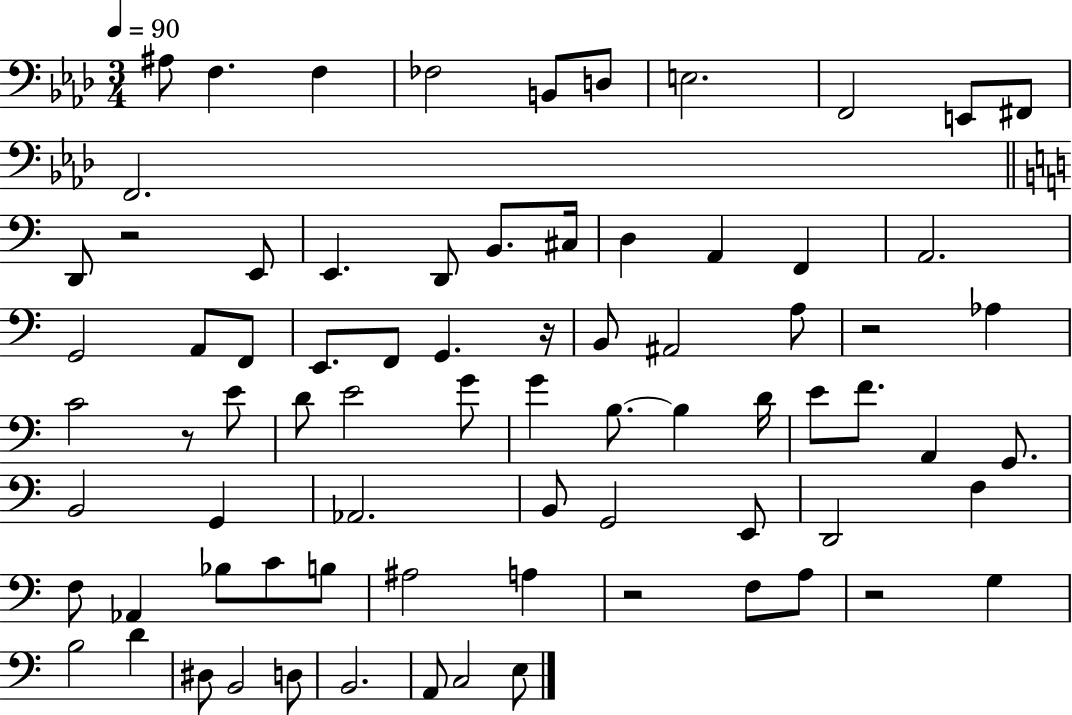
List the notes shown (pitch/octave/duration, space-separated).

A#3/e F3/q. F3/q Fb3/h B2/e D3/e E3/h. F2/h E2/e F#2/e F2/h. D2/e R/h E2/e E2/q. D2/e B2/e. C#3/s D3/q A2/q F2/q A2/h. G2/h A2/e F2/e E2/e. F2/e G2/q. R/s B2/e A#2/h A3/e R/h Ab3/q C4/h R/e E4/e D4/e E4/h G4/e G4/q B3/e. B3/q D4/s E4/e F4/e. A2/q G2/e. B2/h G2/q Ab2/h. B2/e G2/h E2/e D2/h F3/q F3/e Ab2/q Bb3/e C4/e B3/e A#3/h A3/q R/h F3/e A3/e R/h G3/q B3/h D4/q D#3/e B2/h D3/e B2/h. A2/e C3/h E3/e